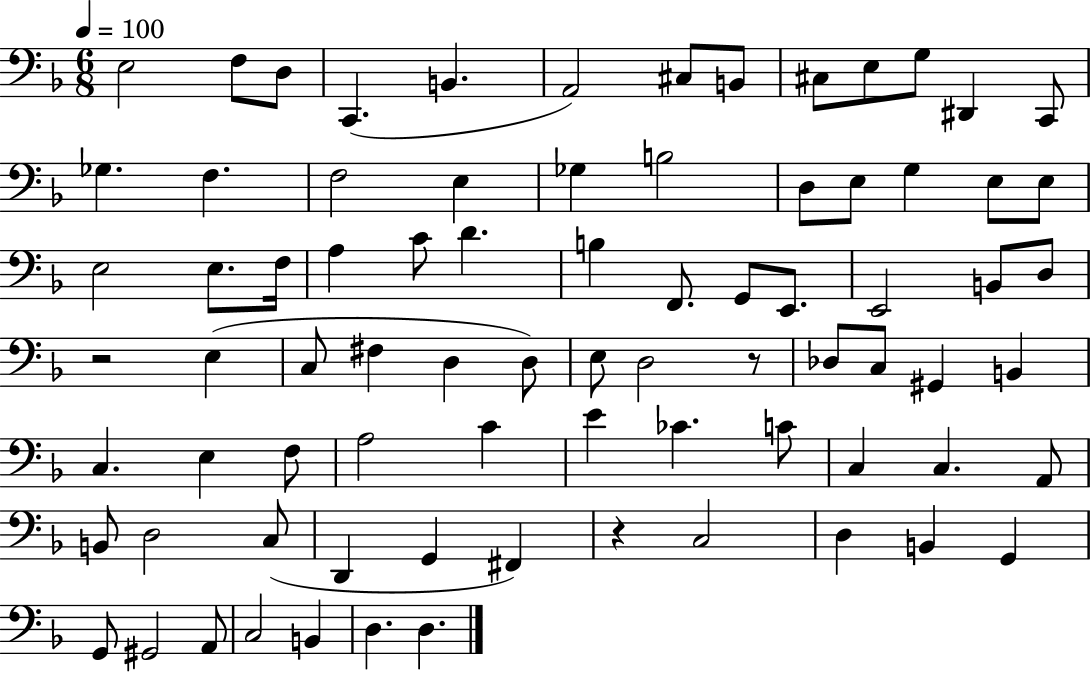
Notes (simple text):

E3/h F3/e D3/e C2/q. B2/q. A2/h C#3/e B2/e C#3/e E3/e G3/e D#2/q C2/e Gb3/q. F3/q. F3/h E3/q Gb3/q B3/h D3/e E3/e G3/q E3/e E3/e E3/h E3/e. F3/s A3/q C4/e D4/q. B3/q F2/e. G2/e E2/e. E2/h B2/e D3/e R/h E3/q C3/e F#3/q D3/q D3/e E3/e D3/h R/e Db3/e C3/e G#2/q B2/q C3/q. E3/q F3/e A3/h C4/q E4/q Cb4/q. C4/e C3/q C3/q. A2/e B2/e D3/h C3/e D2/q G2/q F#2/q R/q C3/h D3/q B2/q G2/q G2/e G#2/h A2/e C3/h B2/q D3/q. D3/q.